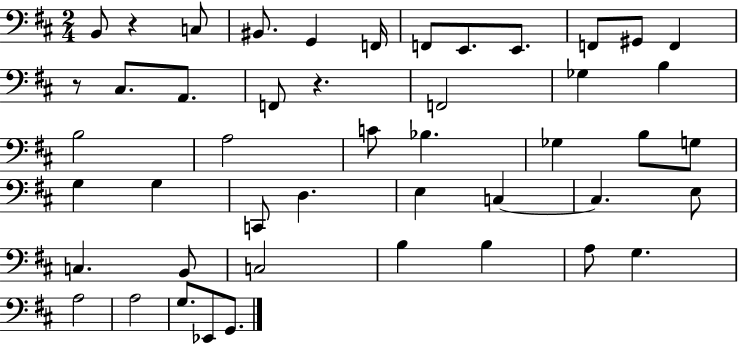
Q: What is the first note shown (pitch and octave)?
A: B2